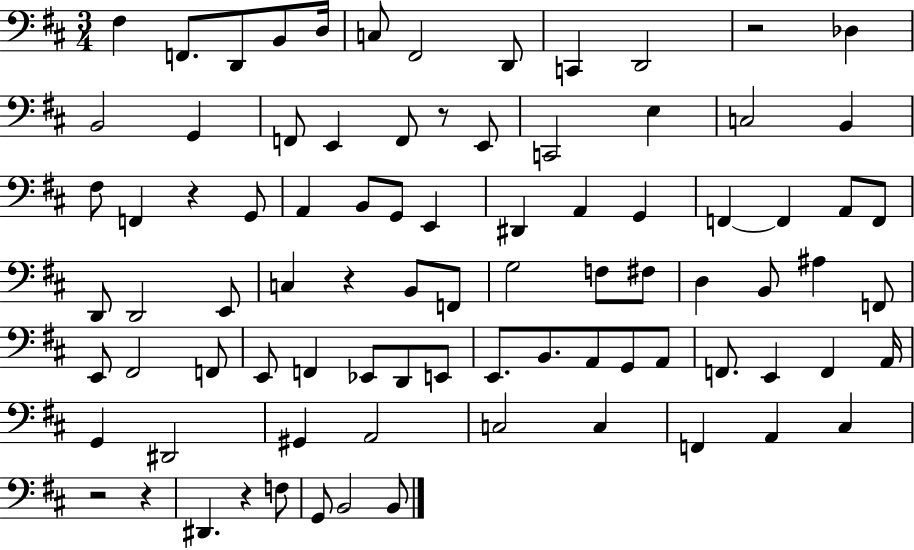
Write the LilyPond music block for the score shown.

{
  \clef bass
  \numericTimeSignature
  \time 3/4
  \key d \major
  fis4 f,8. d,8 b,8 d16 | c8 fis,2 d,8 | c,4 d,2 | r2 des4 | \break b,2 g,4 | f,8 e,4 f,8 r8 e,8 | c,2 e4 | c2 b,4 | \break fis8 f,4 r4 g,8 | a,4 b,8 g,8 e,4 | dis,4 a,4 g,4 | f,4~ f,4 a,8 f,8 | \break d,8 d,2 e,8 | c4 r4 b,8 f,8 | g2 f8 fis8 | d4 b,8 ais4 f,8 | \break e,8 fis,2 f,8 | e,8 f,4 ees,8 d,8 e,8 | e,8. b,8. a,8 g,8 a,8 | f,8. e,4 f,4 a,16 | \break g,4 dis,2 | gis,4 a,2 | c2 c4 | f,4 a,4 cis4 | \break r2 r4 | dis,4. r4 f8 | g,8 b,2 b,8 | \bar "|."
}